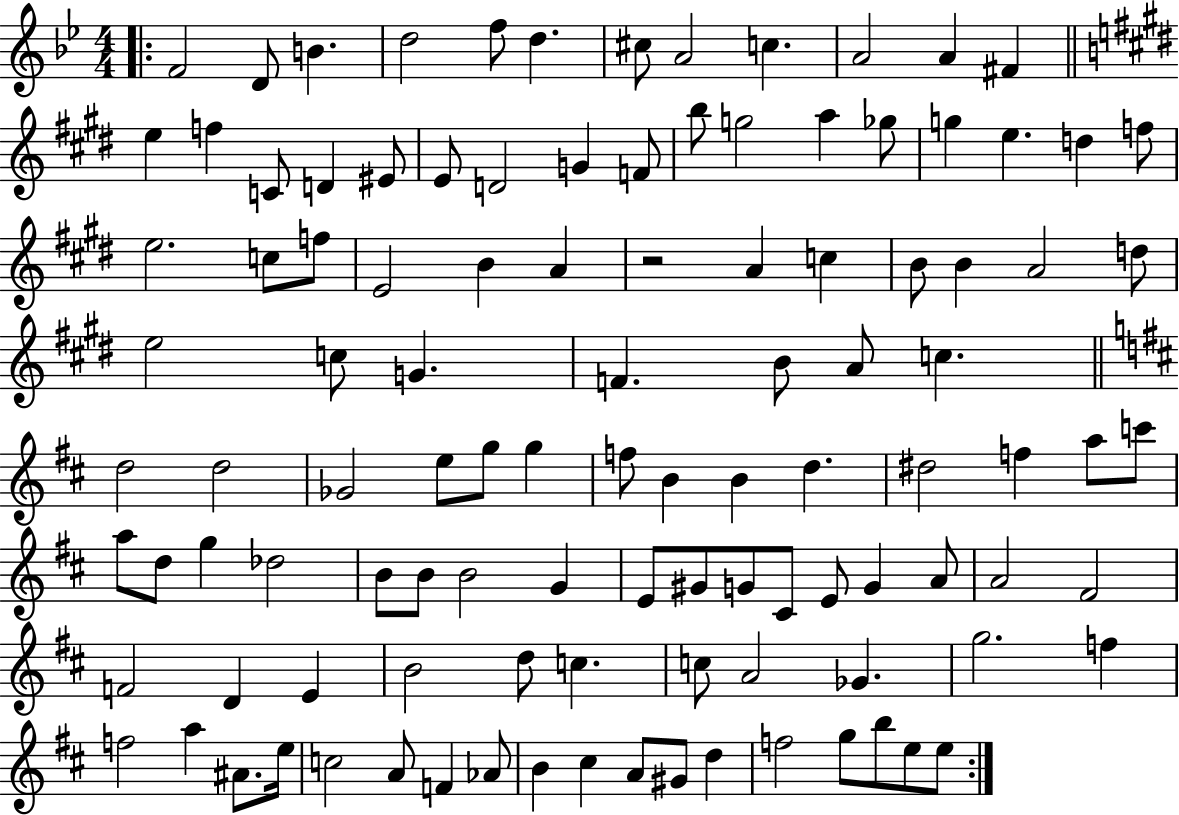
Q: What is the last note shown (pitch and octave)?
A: E5